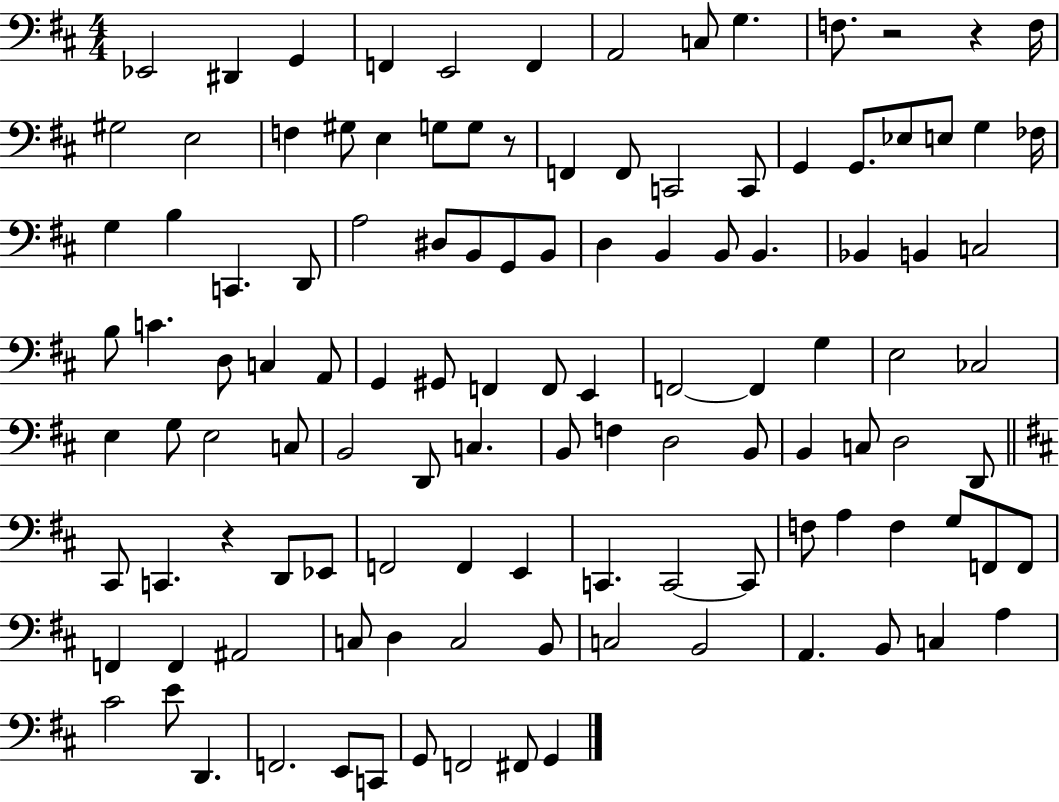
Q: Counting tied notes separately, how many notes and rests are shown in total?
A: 117